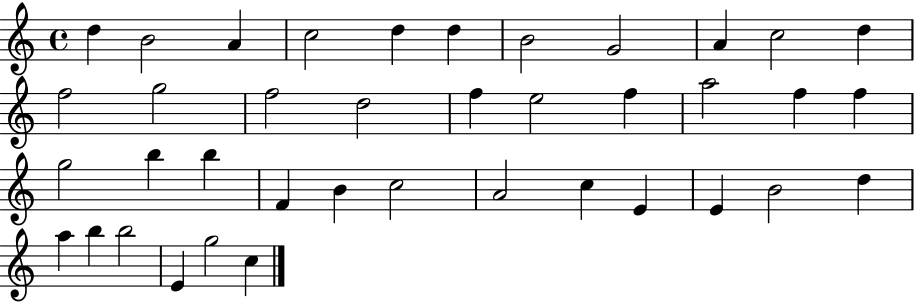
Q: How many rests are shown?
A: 0